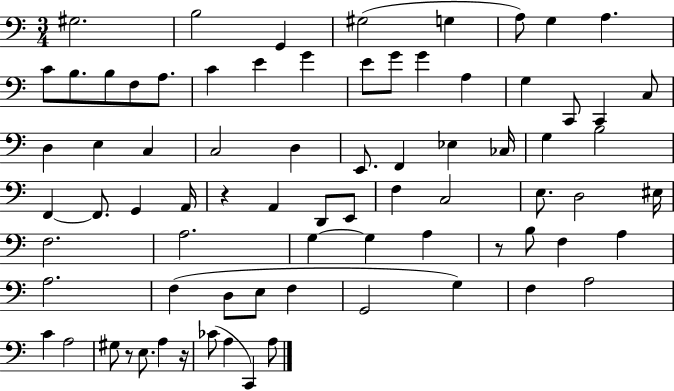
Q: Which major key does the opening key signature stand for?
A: C major